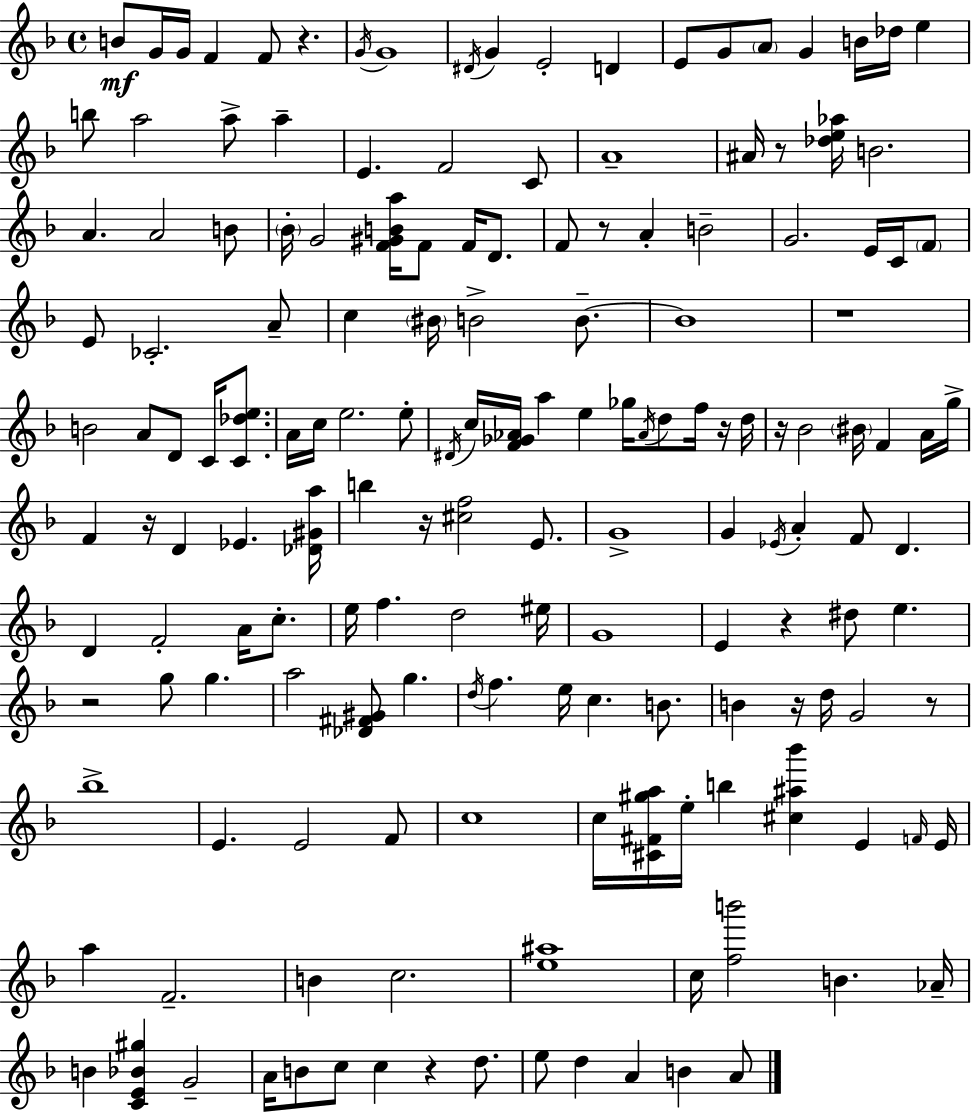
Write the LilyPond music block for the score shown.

{
  \clef treble
  \time 4/4
  \defaultTimeSignature
  \key d \minor
  b'8\mf g'16 g'16 f'4 f'8 r4. | \acciaccatura { g'16 } g'1 | \acciaccatura { dis'16 } g'4 e'2-. d'4 | e'8 g'8 \parenthesize a'8 g'4 b'16 des''16 e''4 | \break b''8 a''2 a''8-> a''4-- | e'4. f'2 c'8 | a'1-- | ais'16 r8 <des'' e'' aes''>16 b'2. | \break a'4. a'2 b'8 | \parenthesize bes'16-. g'2 <f' gis' b' a''>16 f'8 f'16 d'8. | f'8 r8 a'4-. b'2-- | g'2. e'16 c'16 \parenthesize f'8 | \break e'8 ces'2.-. a'8-- | c''4 \parenthesize bis'16 b'2-> b'8.--~ | b'1 | r1 | \break b'2 a'8 d'8 c'16 <c' des'' e''>8. | a'16 c''16 e''2. e''8-. | \acciaccatura { dis'16 } c''16 <f' ges' aes'>16 a''4 e''4 ges''16 \acciaccatura { aes'16 } d''8 f''16 r16 d''16 | r16 bes'2 \parenthesize bis'16 f'4 a'16 g''16-> | \break f'4 r16 d'4 ees'4. <des' gis' a''>16 | b''4 r16 <cis'' f''>2 e'8. | g'1-> | g'4 \acciaccatura { ees'16 } a'4-. f'8 d'4. | \break d'4 f'2-. a'16 c''8.-. | e''16 f''4. d''2 eis''16 | g'1 | e'4 r4 dis''8 e''4. | \break r2 g''8 g''4. | a''2 <des' fis' gis'>8 g''4. | \acciaccatura { d''16 } f''4. e''16 c''4. b'8. | b'4 r16 d''16 g'2 r8 | \break bes''1-> | e'4. e'2 f'8 | c''1 | c''16 <cis' fis' gis'' a''>16 e''16-. b''4 <cis'' ais'' bes'''>4 e'4 \grace { f'16 } e'16 | \break a''4 f'2.-- | b'4 c''2. | <e'' ais''>1 | c''16 <f'' b'''>2 b'4. aes'16-- | \break b'4 <c' e' bes' gis''>4 g'2-- | a'16 b'8 c''8 c''4 r4 d''8. | e''8 d''4 a'4 b'4 a'8 | \bar "|."
}